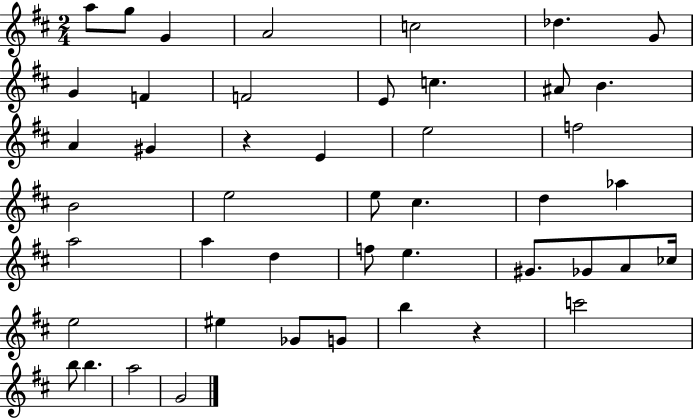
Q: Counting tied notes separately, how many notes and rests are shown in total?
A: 46